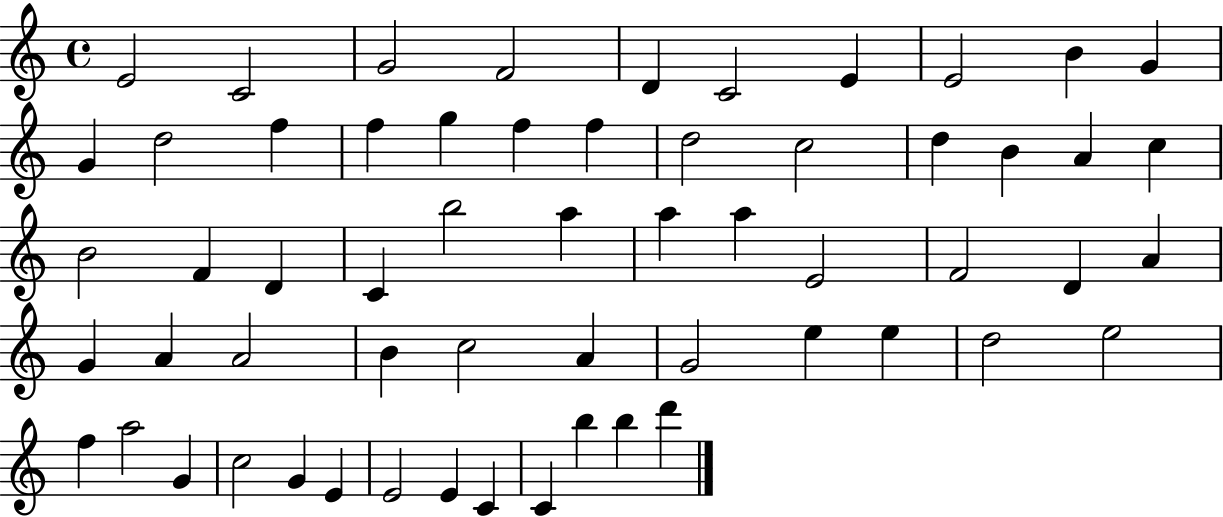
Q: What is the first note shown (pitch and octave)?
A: E4